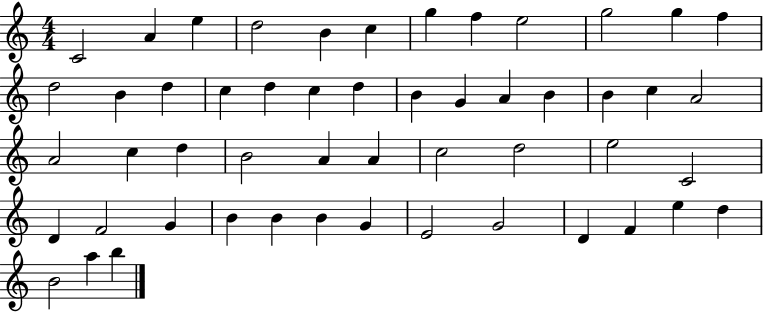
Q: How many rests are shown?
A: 0